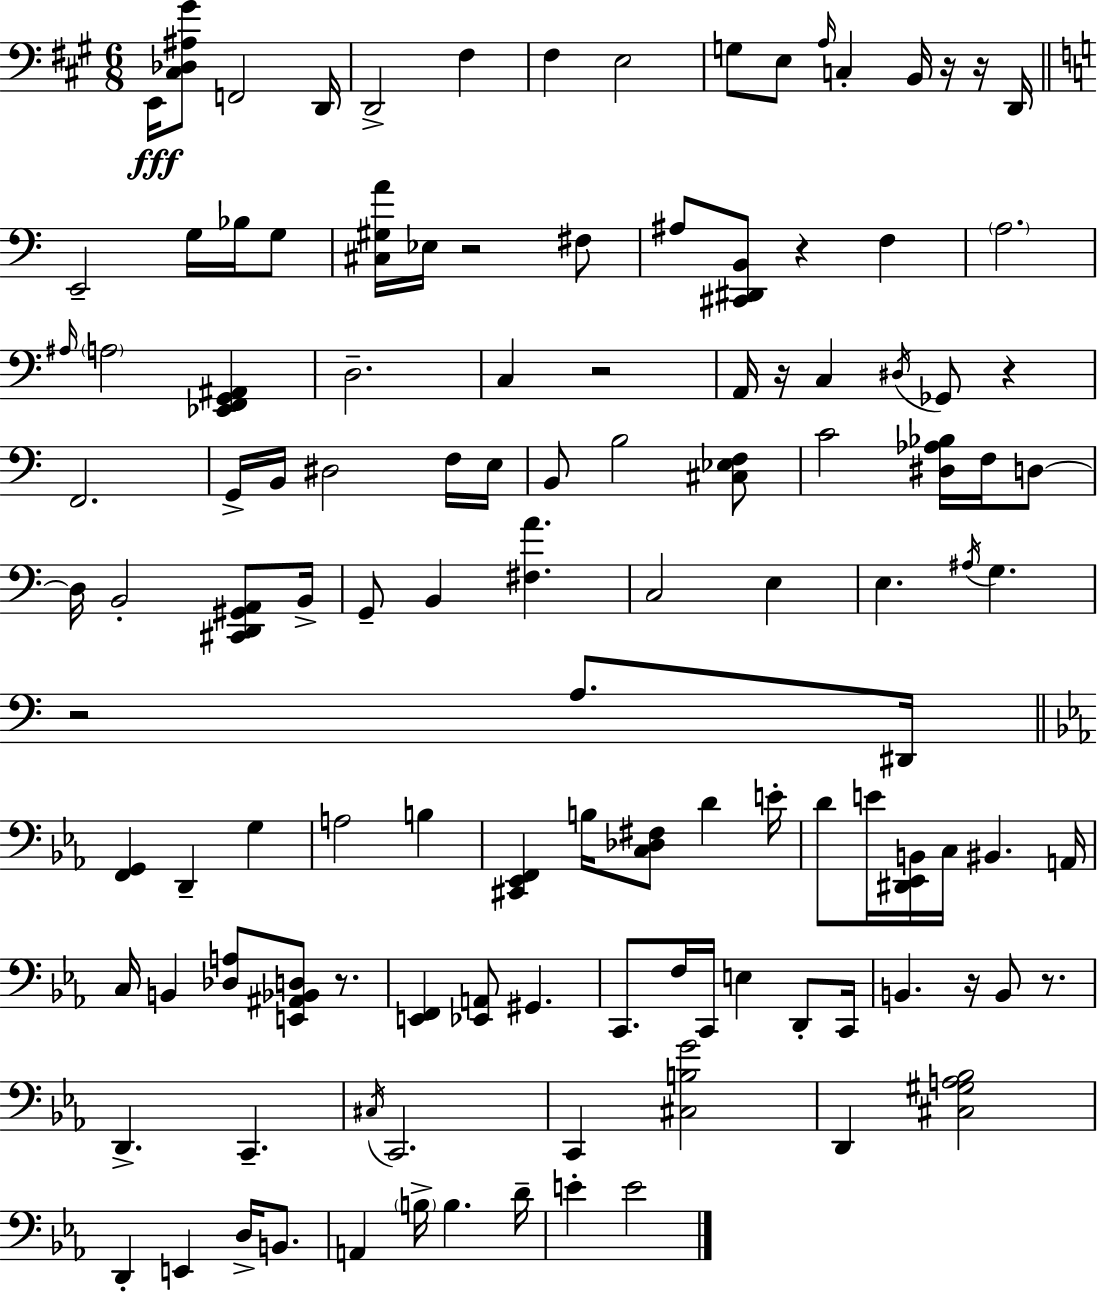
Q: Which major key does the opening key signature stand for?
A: A major